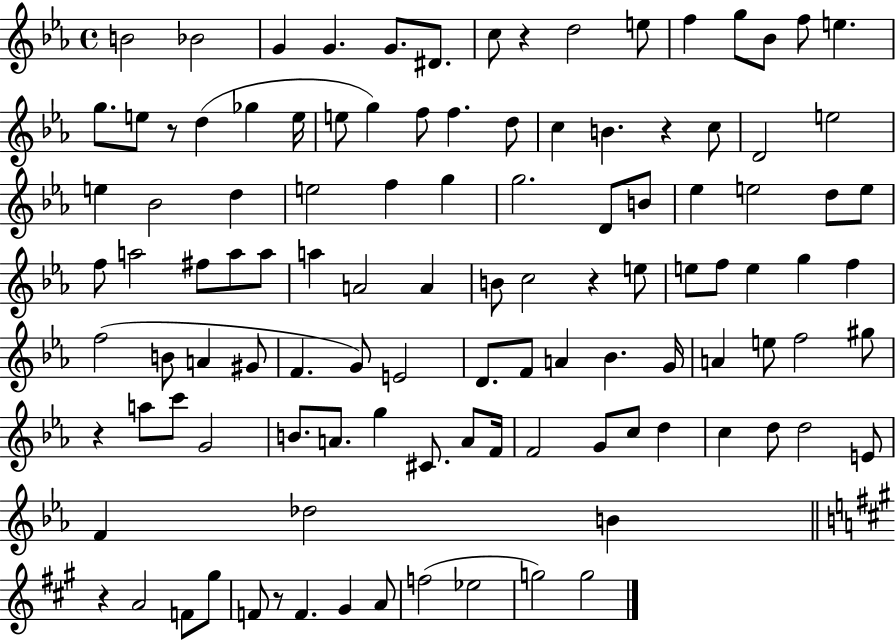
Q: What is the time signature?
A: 4/4